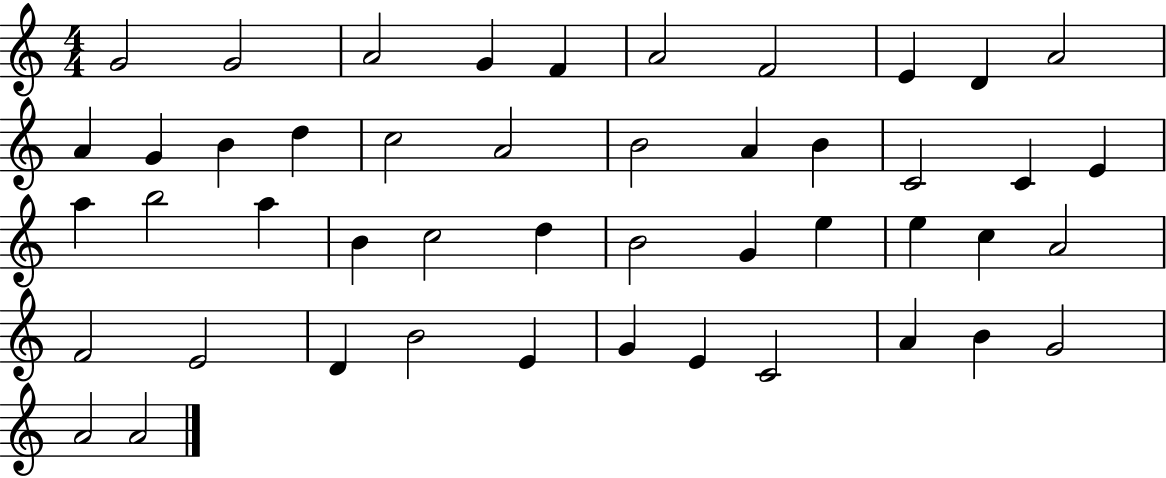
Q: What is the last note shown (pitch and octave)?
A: A4